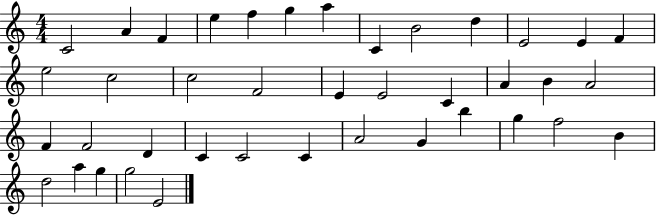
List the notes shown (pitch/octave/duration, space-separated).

C4/h A4/q F4/q E5/q F5/q G5/q A5/q C4/q B4/h D5/q E4/h E4/q F4/q E5/h C5/h C5/h F4/h E4/q E4/h C4/q A4/q B4/q A4/h F4/q F4/h D4/q C4/q C4/h C4/q A4/h G4/q B5/q G5/q F5/h B4/q D5/h A5/q G5/q G5/h E4/h